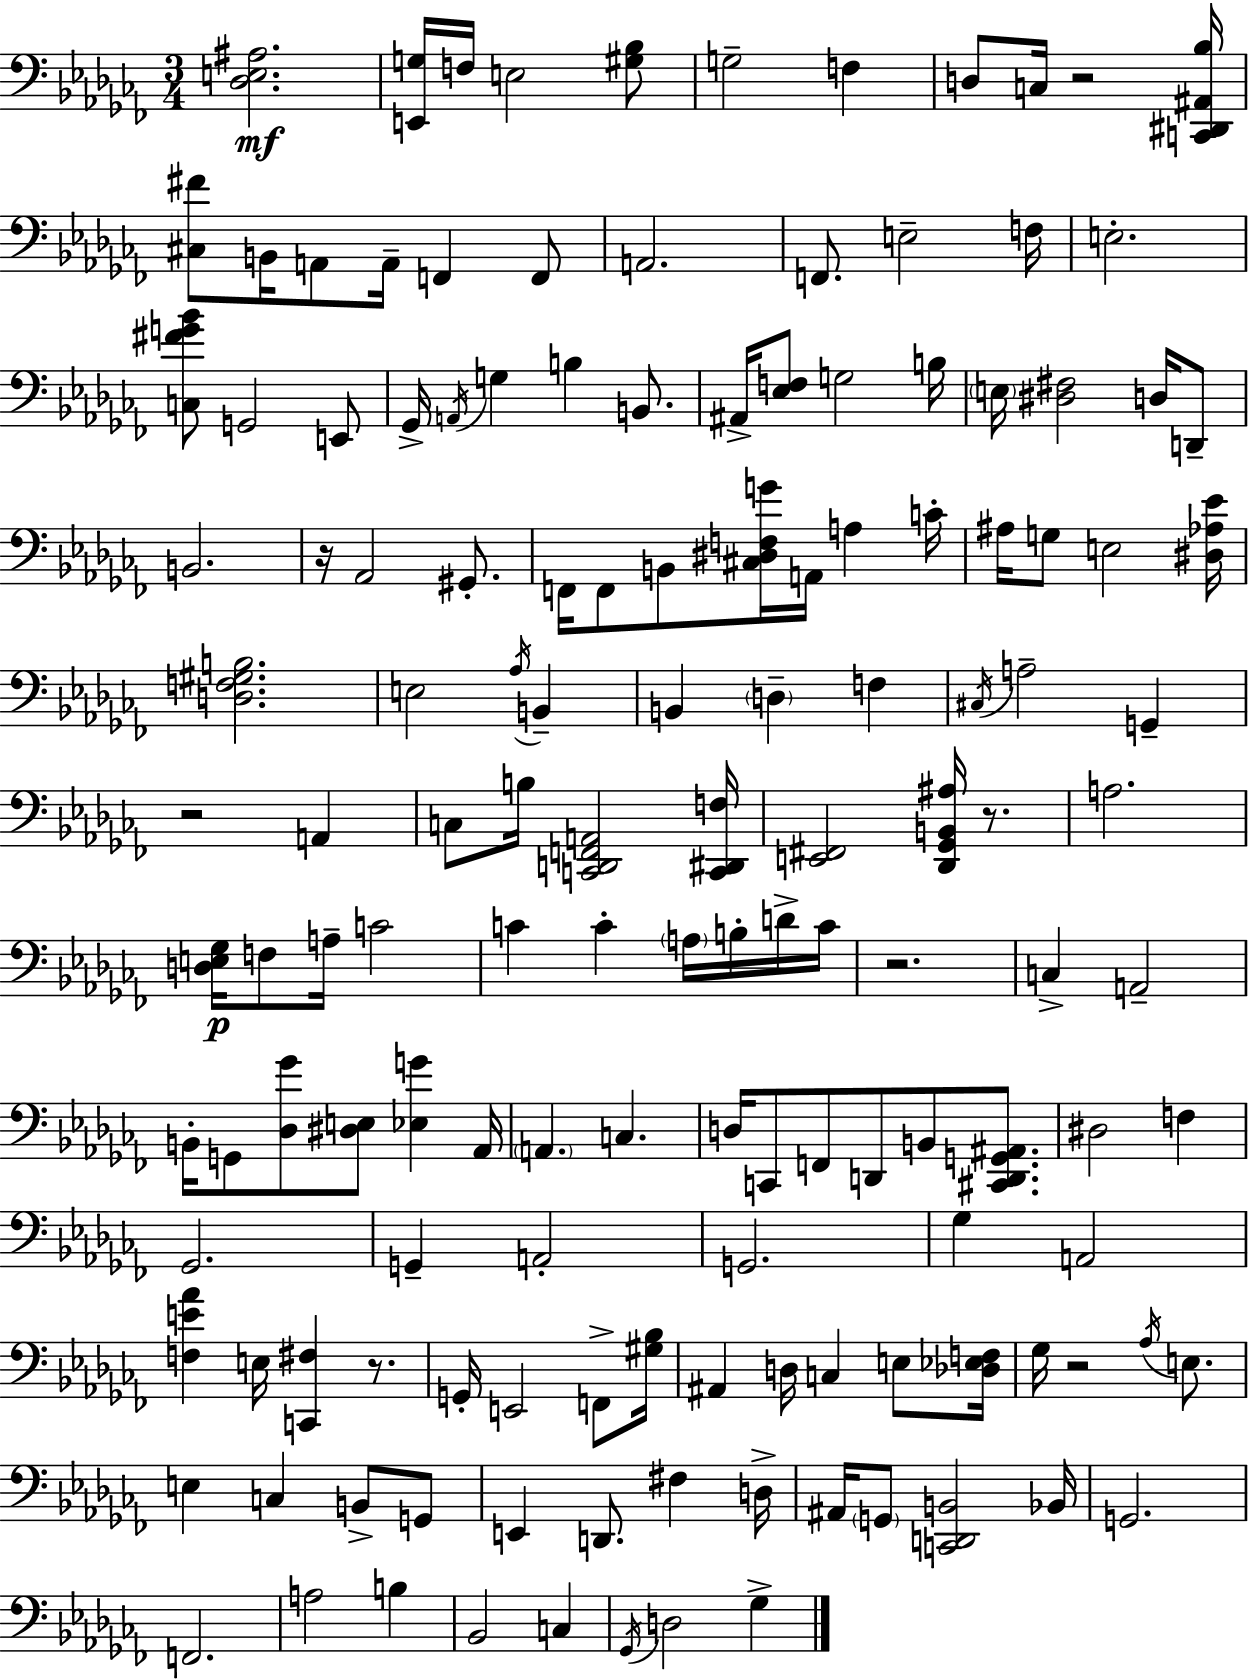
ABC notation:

X:1
T:
M:3/4
L:1/8
K:Abm clef=bass
!mf![D,=E,^A,]6 | [=E,,=G,]/2 =F,/2 =E,4 [^G,B,] | !tenuto!=G,4 =F,2 | =D, =C,/2 z4 [=C,,^D,,^A,,B,]/2 |
[^C,^F] =B,,/2 =A,, !tenuto!=A,,/2 =F,,2 =F,, | =A,,6 | =F,,3/2 !tenuto!=E,4 =F,/2 | .=E,6 |
[=C,^F=GB] =G,,4 =E,, | !accent!G,,/2 {/=A,,/2} =G,2 =B,2 =B,,3/2 | !accent!^A,,/2 [E,=F,] =G,4 =B,/2 | =E,/2 [^D,^F,]4 =D,/2 !tenuto!=D,, |
=B,,6 | z/2 A,,4 .^G,,3/2 | =F,,/2 =F,, =B,, [^C,^D,=F,=G]/2 =A,,/2 =A,2 .=C/2 | ^A,/2 =G, =E,4 [^D,_A,_E]/2 |
[=D,=F,^G,=B,]6 | =E,4 {/A,/2} !tenuto!=B,,2 | =B,,2 !tenuto!=D,2 =F,2 | {/^C,/2} !tenuto!=A,4 !tenuto!=G,,2 |
z4 =A,,2 | =C, =B,/2 [=C,,=D,,=F,,=A,,]4 [=C,,^D,,=F,]/2 | [=E,,^F,,]4 [D,,G,,=B,,^A,]/2 z3/2 | =A,6 |
!p![=D,=E,G,]/2 =F, !tenuto!=A,/2 =C4 | =C2 .=C2 =A,/2 .=B,/2 !accent!=D/2 =C/2 | z6 | !accent!=C,2 !tenuto!=A,,4 |
.=B,,/2 =G,, [D,_G] [^D,=E,] [_E,=G]2 A,,/2 | =A,,3 =C,3 | =D,/2 =C,, =F,, =D,, =B,, [^C,,=D,,=G,,^A,,]3/2 | ^D,4 =F,2 |
G,,6 | !tenuto!=G,,2 .=A,,4 | =G,,6 | G,2 =A,,4 |
[=F,=EA]2 =E,/2 [=C,,^F,]2 z3/2 | .=G,,/2 =E,,4 !accent!=F,, [^G,B,]/2 | ^A,,2 =D,/2 =C,2 =E, [_D,_E,=F,]/2 | G,/2 z4 {/A,/2} =E,3/2 |
=E,2 =C,2 !accent!=B,, =G,, | =E,,2 =D,,3/2 ^F,2 !accent!=D,/2 | ^A,,/2 =G,, [=C,,=D,,=B,,]4 _B,,/2 | =G,,6 |
=F,,6 | =A,4 =B,2 | B,,4 =C,2 | {/G,,/2} =D,4 !accent!G,2 |]